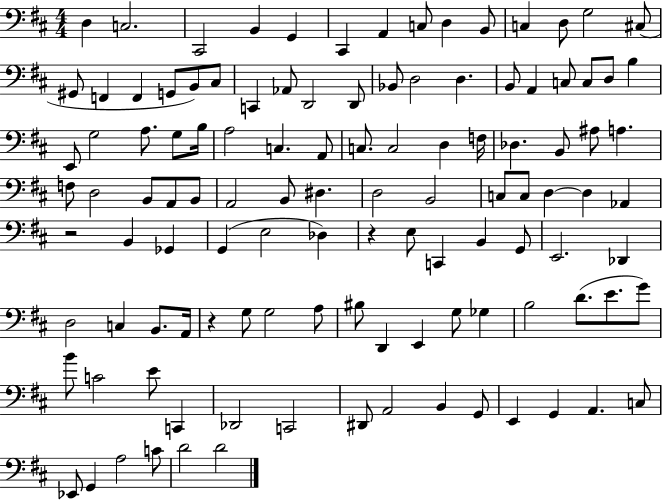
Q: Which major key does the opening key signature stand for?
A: D major